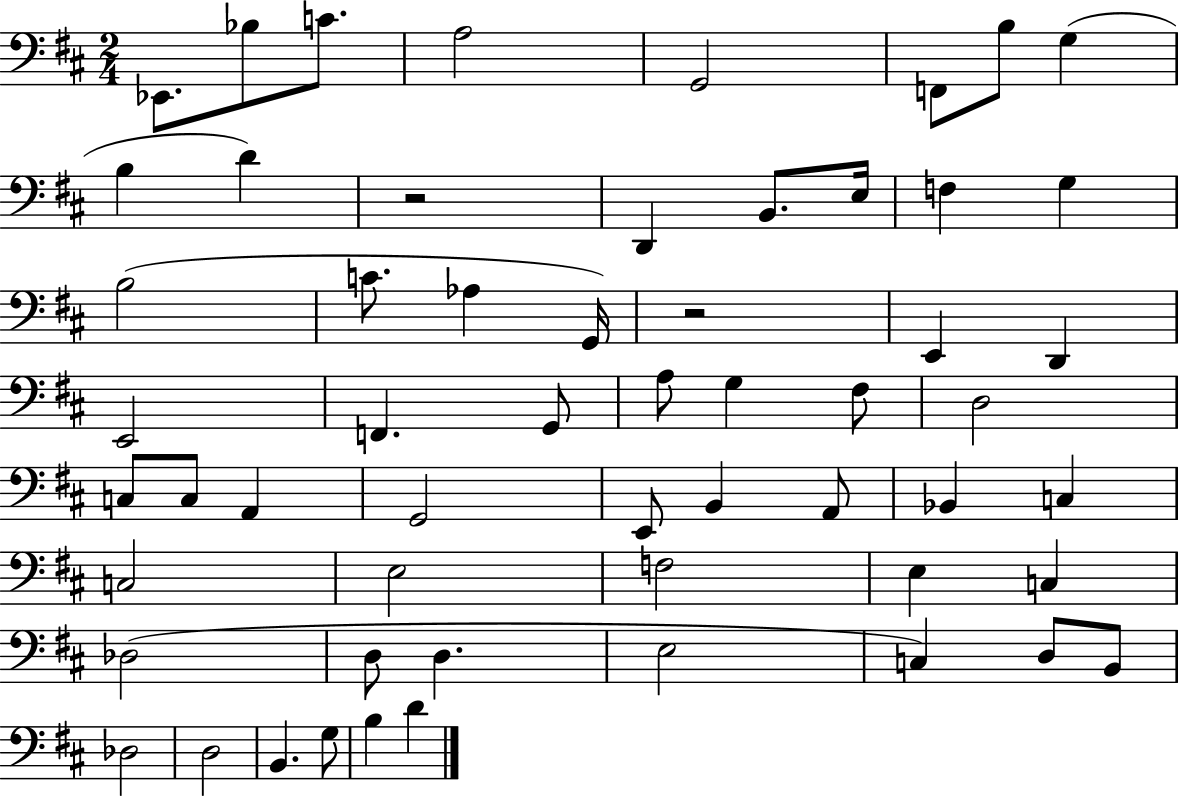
{
  \clef bass
  \numericTimeSignature
  \time 2/4
  \key d \major
  ees,8. bes8 c'8. | a2 | g,2 | f,8 b8 g4( | \break b4 d'4) | r2 | d,4 b,8. e16 | f4 g4 | \break b2( | c'8. aes4 g,16) | r2 | e,4 d,4 | \break e,2 | f,4. g,8 | a8 g4 fis8 | d2 | \break c8 c8 a,4 | g,2 | e,8 b,4 a,8 | bes,4 c4 | \break c2 | e2 | f2 | e4 c4 | \break des2( | d8 d4. | e2 | c4) d8 b,8 | \break des2 | d2 | b,4. g8 | b4 d'4 | \break \bar "|."
}